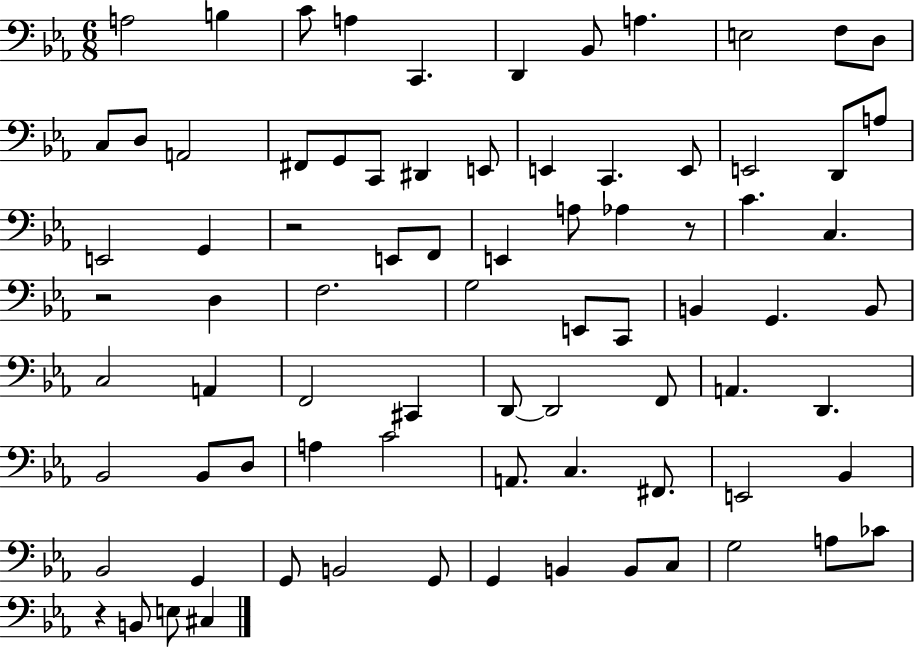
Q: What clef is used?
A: bass